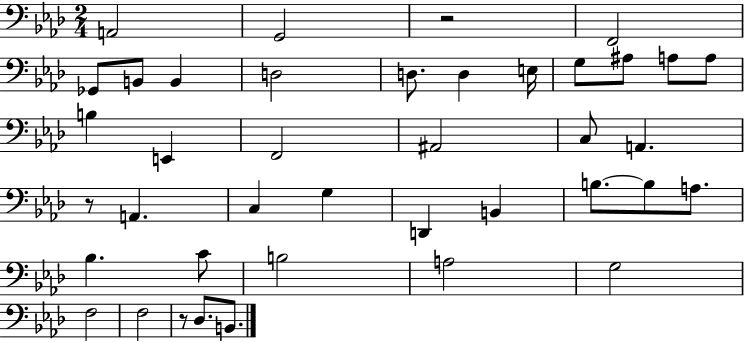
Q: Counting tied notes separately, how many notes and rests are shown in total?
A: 40